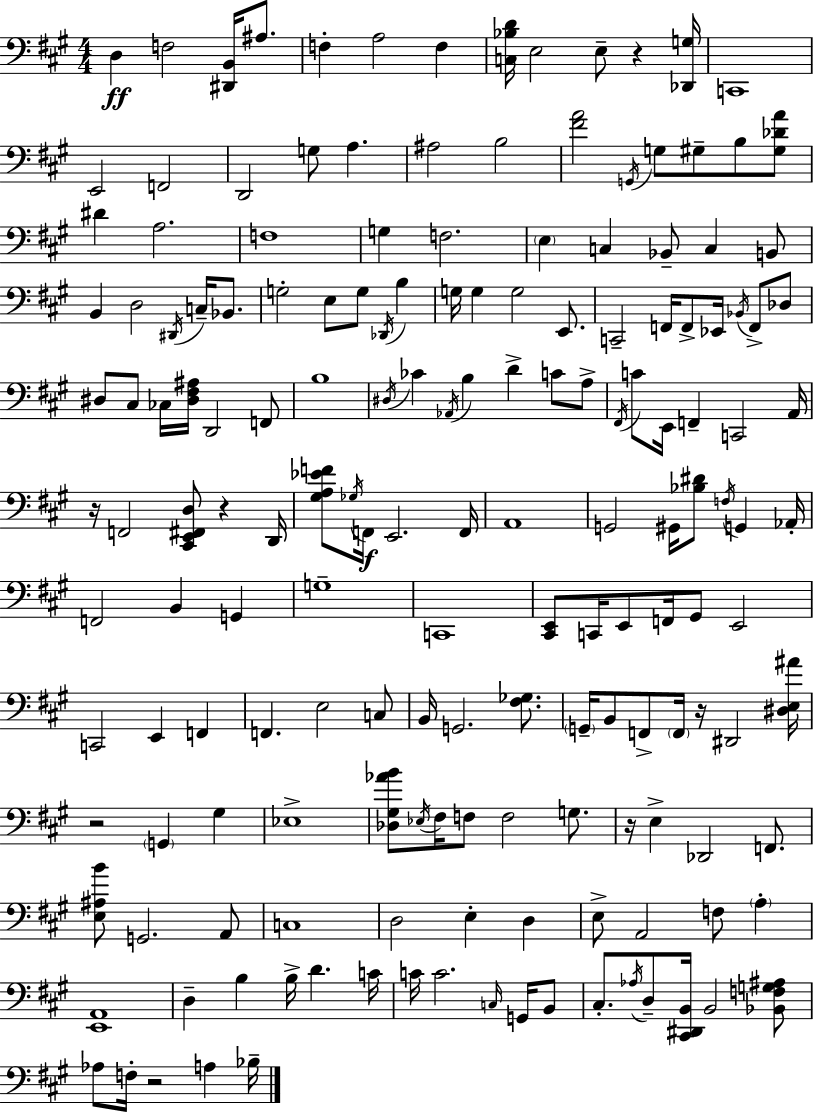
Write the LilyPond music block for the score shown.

{
  \clef bass
  \numericTimeSignature
  \time 4/4
  \key a \major
  d4\ff f2 <dis, b,>16 ais8. | f4-. a2 f4 | <c bes d'>16 e2 e8-- r4 <des, g>16 | c,1 | \break e,2 f,2 | d,2 g8 a4. | ais2 b2 | <fis' a'>2 \acciaccatura { g,16 } g8 gis8-- b8 <gis des' a'>8 | \break dis'4 a2. | f1 | g4 f2. | \parenthesize e4 c4 bes,8-- c4 b,8 | \break b,4 d2 \acciaccatura { dis,16 } c16-- bes,8. | g2-. e8 g8 \acciaccatura { des,16 } b4 | g16 g4 g2 e,8. | c,2-- f,16 f,8-> ees,16 \acciaccatura { bes,16 } f,8-> des8 | \break dis8 cis8 ces16 <dis fis ais>16 d,2 f,8 | b1 | \acciaccatura { dis16 } ces'4 \acciaccatura { aes,16 } b4 d'4-> c'8 a8-> | \acciaccatura { fis,16 } c'8 e,16 f,4-- c,2 a,16 | \break r16 f,2 <cis, e, fis, d>8 r4 d,16 | <gis a ees' f'>8 \acciaccatura { ges16 } f,16\f e,2. f,16 | a,1 | g,2 gis,16 <bes dis'>8 \acciaccatura { f16 } g,4 aes,16-. | \break f,2 b,4 g,4 | g1-- | c,1 | <cis, e,>8 c,16 e,8 f,16 gis,8 e,2 | \break c,2 e,4 f,4 | f,4. e2 c8 | b,16 g,2. <fis ges>8. | \parenthesize g,16-- b,8 f,8-> \parenthesize f,16 r16 dis,2 <dis e ais'>16 | \break r2 \parenthesize g,4 gis4 | ees1-> | <des gis aes' b'>8 \acciaccatura { ees16 } fis16 f8 f2 g8. | r16 e4-> des,2 f,8. | \break <e ais b'>8 g,2. a,8 | c1 | d2 e4-. d4 | e8-> a,2 f8 \parenthesize a4-. | \break <e, a,>1 | d4-- b4 b16-> d'4. c'16 | c'16 c'2. \grace { c16 } g,16 b,8 | cis8.-. \acciaccatura { aes16 } d8-- <cis, dis, b,>16 b,2 <bes, f g ais>8 | \break aes8 f16-. r2 a4 bes16-- | \bar "|."
}